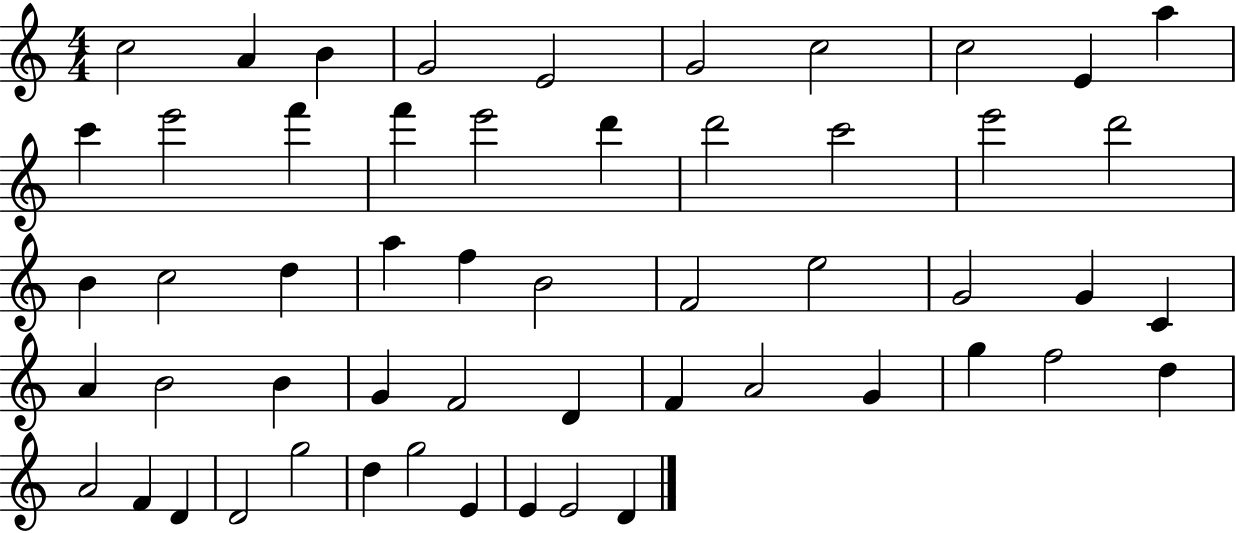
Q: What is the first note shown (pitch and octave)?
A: C5